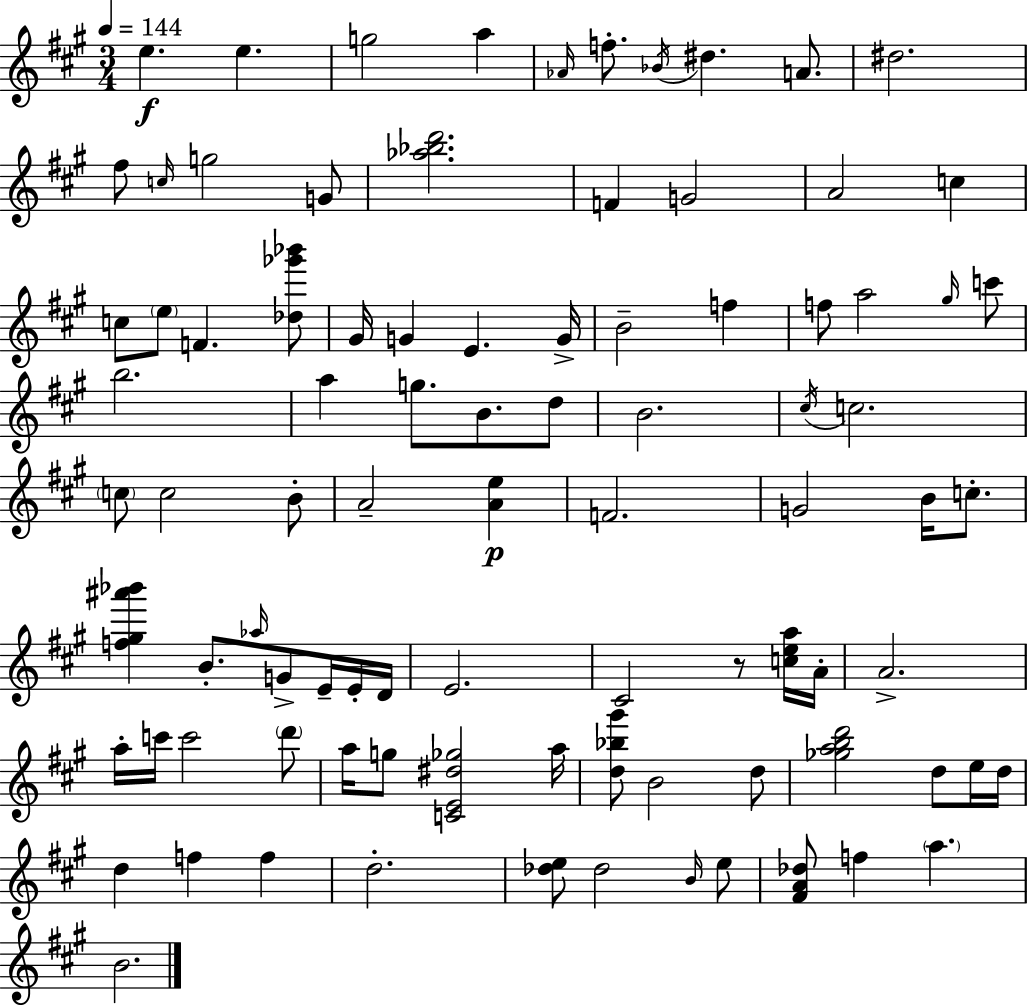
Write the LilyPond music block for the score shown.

{
  \clef treble
  \numericTimeSignature
  \time 3/4
  \key a \major
  \tempo 4 = 144
  e''4.\f e''4. | g''2 a''4 | \grace { aes'16 } f''8.-. \acciaccatura { bes'16 } dis''4. a'8. | dis''2. | \break fis''8 \grace { c''16 } g''2 g'8 | <aes'' bes'' d'''>2. | f'4 g'2 | a'2 c''4 | \break c''8 \parenthesize e''8 f'4. <des'' ges''' bes'''>8 | gis'16 g'4 e'4. g'16-> | b'2-- f''4 | f''8 a''2 \grace { gis''16 } c'''8 | \break b''2. | a''4 g''8. b'8. d''8 | b'2. | \acciaccatura { cis''16 } c''2. | \break \parenthesize c''8 c''2 b'8-. | a'2-- <a' e''>4\p | f'2. | g'2 b'16 c''8.-. | \break <f'' gis'' ais''' bes'''>4 b'8.-. \grace { aes''16 } g'8-> e'16-- e'16-. d'16 | e'2. | cis'2 r8 <c'' e'' a''>16 a'16-. | a'2.-> | \break a''16-. c'''16 c'''2 \parenthesize d'''8 | a''16 g''8 <c' e' dis'' ges''>2 a''16 | <d'' bes'' gis'''>8 b'2 d''8 | <ges'' a'' b'' d'''>2 d''8 e''16 d''16 | \break d''4 f''4 f''4 | d''2.-. | <des'' e''>8 des''2 \grace { b'16 } e''8 | <fis' a' des''>8 f''4 \parenthesize a''4. | \break b'2. | \bar "|."
}